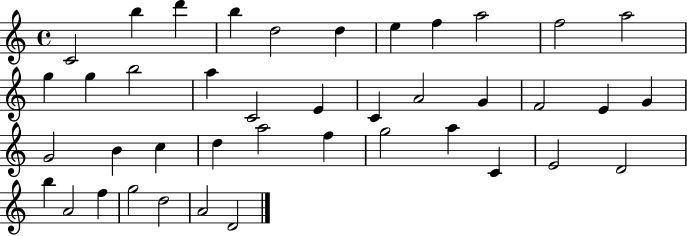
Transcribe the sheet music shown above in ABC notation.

X:1
T:
M:C
L:1/8
K:C
C4 b2 d'2 | b2 d4 d2 | e2 f2 a4 | f4 a4 |
g2 g2 b4 | a2 C4 E2 | C2 A4 G2 | F4 E2 G2 |
G4 B2 c2 | d2 a4 f2 | g4 a2 C2 | E4 D4 |
b2 A4 f2 | g4 d4 | A4 D4 |]